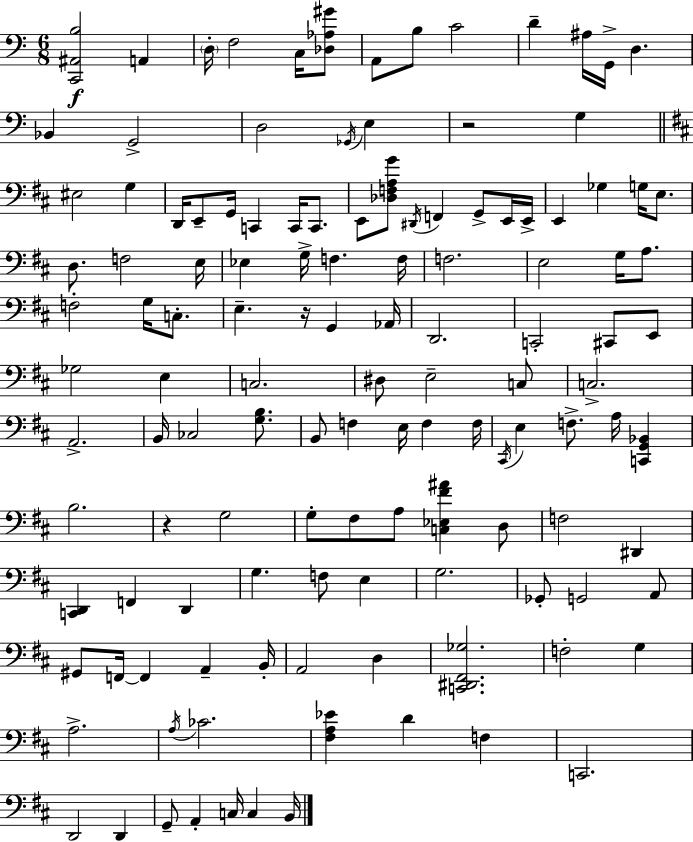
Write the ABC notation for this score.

X:1
T:
M:6/8
L:1/8
K:Am clef=bass
!f![C,,^A,,B,]4 =A,,2 | .D,/2 F,4 C,/2 [_D,_A,^G] | A,, B, C4 | !tenuto!D2 ^A,/2 !accent!G,,/2 D,3 |
_B,,2 !accent!G,,4 | D,4 {/_G,,/2} E,2 | z4 G,2 ||
K:D clef=bass
^E,4 G,2 | D,,/2 !tenuto!E,, G,,/2 =C,,2 =C,,/2 =C,,3/2 | E,, [_D,=F,A,G] {/^D,,/2} =F,,2 !accent!G,, E,,/2 !accent!E,,/2 | E,,2 _G,2 =G,/2 E,3/2 |
D,3/2 =F,4 E,/2 | _E,2 !accent!G,/2 =F,3 =F,/2 | =F,6 | E,4 G,/2 A,3/2 |
.=F,4 G,/2 .=C,3/2 | !tenuto!E,3 z/2 G,,2 _A,,/2 | D,,6 | .=C,,4 ^C,, E,, |
_G,4 E,2 | =C,6 | ^D, !tenuto!E,4 =C, | !accent!=C,6 |
!accent!A,,6 | B,,/2 _C,4 [G,B,]3/2 | B,, =F,2 E,/2 =F,2 =F,/2 | {/C,,/2} E,2 !accent!=F,3/2 A,/2 [=C,,G,,_B,,]2 |
B,6 | z2 G,4 | .G, F, A, [=C,_E,F^A]2 D, | =F,4 ^D,,2 |
[=C,,D,,]2 =F,,2 D,,2 | G,3 =F, E,2 | G,6 | ._G,, =G,,4 A,, |
^G,, =F,,/2- =F,,2 !tenuto!A,,2 .B,,/2 | A,,4 D,2 | [=C,,^D,,F,,_G,]6 | .=F,4 G,2 |
!accent!A,6 | {/A,/2} _C6 | [F,A,_E]2 D2 =F,2 | =C,,6 |
D,,4 D,,2 | !tenuto!G,, .A,,2 =C,/2 =C,2 B,,/2 |]